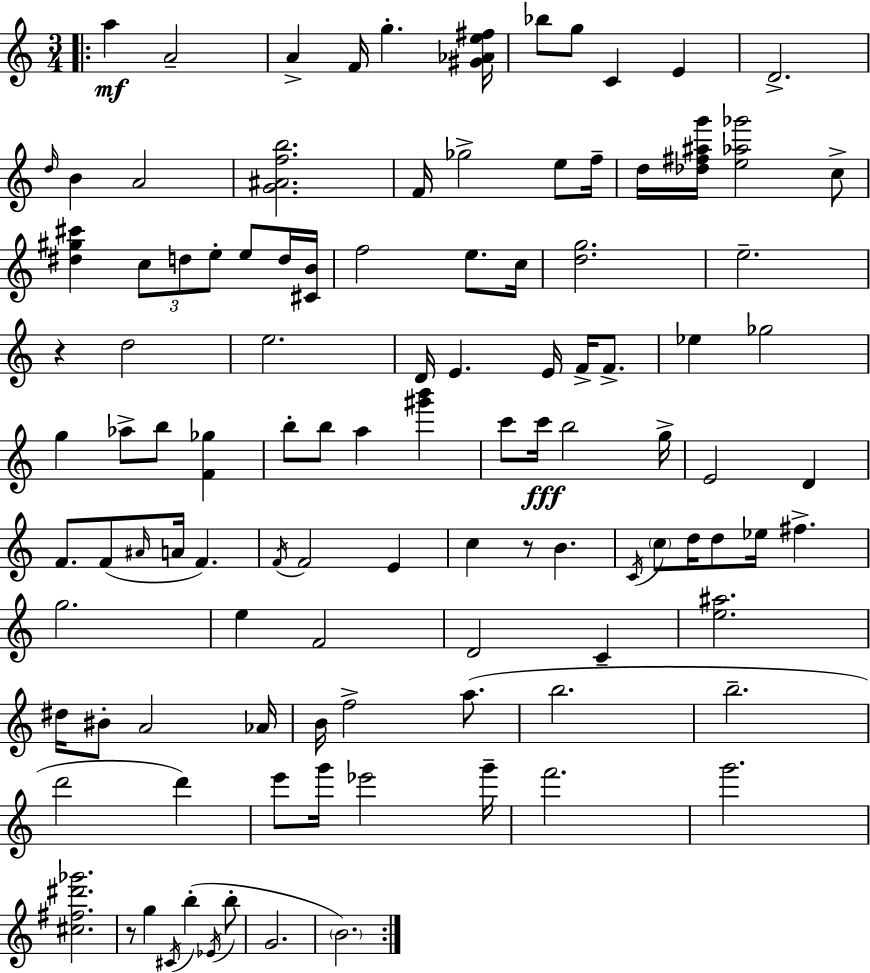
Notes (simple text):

A5/q A4/h A4/q F4/s G5/q. [G#4,Ab4,E5,F#5]/s Bb5/e G5/e C4/q E4/q D4/h. {D5/s} B4/q A4/h [G4,A#4,F5,B5]/h. F4/s Gb5/h E5/e F5/s D5/s [Db5,F#5,A#5,G6]/s [E5,Ab5,Gb6]/h C5/e [D#5,G#5,C#6]/q 3(C5/e D5/e E5/e) E5/e D5/s [C#4,B4]/s F5/h E5/e. C5/s [D5,G5]/h. E5/h. R/q D5/h E5/h. D4/s E4/q. E4/s F4/s F4/e. Eb5/q Gb5/h G5/q Ab5/e B5/e [F4,Gb5]/q B5/e B5/e A5/q [G#6,B6]/q C6/e C6/s B5/h G5/s E4/h D4/q F4/e. F4/e {A#4/s} A4/s F4/q. {F4/s} F4/h E4/q C5/q R/e B4/q. {C4/s} C5/e D5/s D5/e Eb5/s F#5/q. G5/h. E5/q F4/h D4/h C4/q [E5,A#5]/h. D#5/s B#4/e A4/h Ab4/s B4/s F5/h A5/e. B5/h. B5/h. D6/h D6/q E6/e G6/s Eb6/h G6/s F6/h. G6/h. [C#5,F#5,D#6,Gb6]/h. R/e G5/q {C#4/s} B5/q {Eb4/s} B5/e G4/h. B4/h.